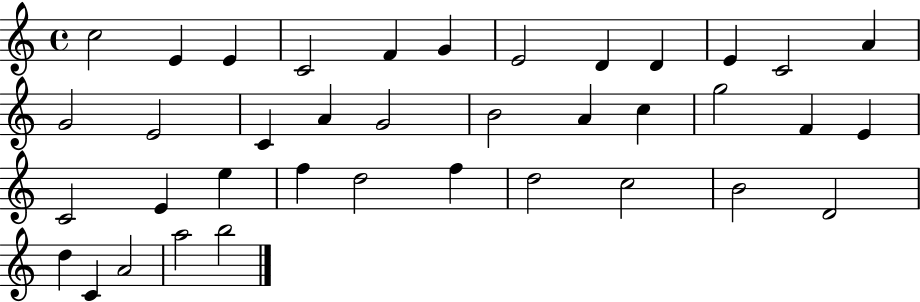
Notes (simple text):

C5/h E4/q E4/q C4/h F4/q G4/q E4/h D4/q D4/q E4/q C4/h A4/q G4/h E4/h C4/q A4/q G4/h B4/h A4/q C5/q G5/h F4/q E4/q C4/h E4/q E5/q F5/q D5/h F5/q D5/h C5/h B4/h D4/h D5/q C4/q A4/h A5/h B5/h